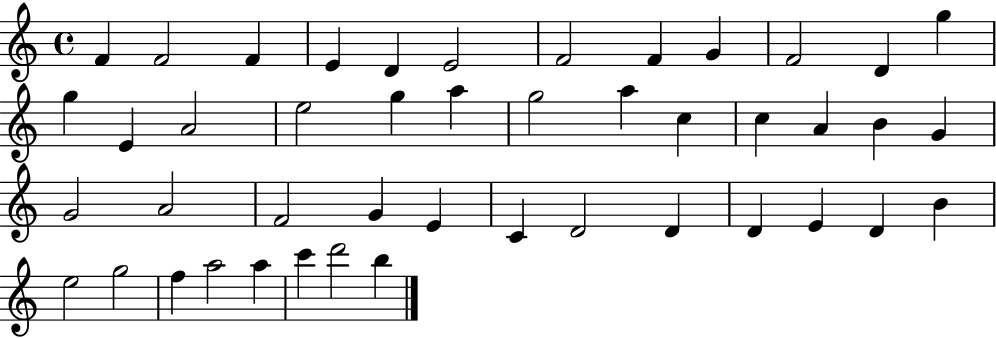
{
  \clef treble
  \time 4/4
  \defaultTimeSignature
  \key c \major
  f'4 f'2 f'4 | e'4 d'4 e'2 | f'2 f'4 g'4 | f'2 d'4 g''4 | \break g''4 e'4 a'2 | e''2 g''4 a''4 | g''2 a''4 c''4 | c''4 a'4 b'4 g'4 | \break g'2 a'2 | f'2 g'4 e'4 | c'4 d'2 d'4 | d'4 e'4 d'4 b'4 | \break e''2 g''2 | f''4 a''2 a''4 | c'''4 d'''2 b''4 | \bar "|."
}